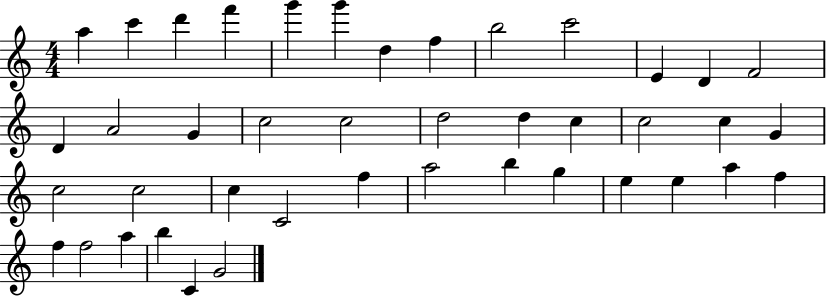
A5/q C6/q D6/q F6/q G6/q G6/q D5/q F5/q B5/h C6/h E4/q D4/q F4/h D4/q A4/h G4/q C5/h C5/h D5/h D5/q C5/q C5/h C5/q G4/q C5/h C5/h C5/q C4/h F5/q A5/h B5/q G5/q E5/q E5/q A5/q F5/q F5/q F5/h A5/q B5/q C4/q G4/h